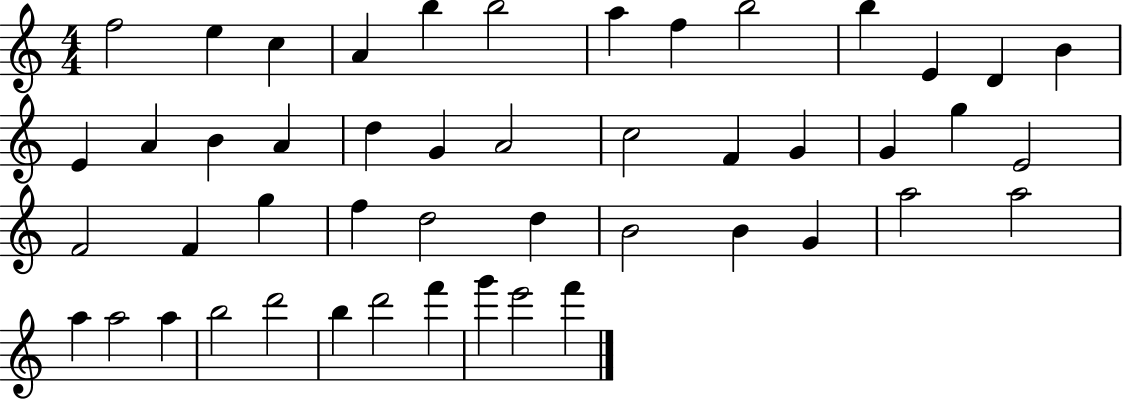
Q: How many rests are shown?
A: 0